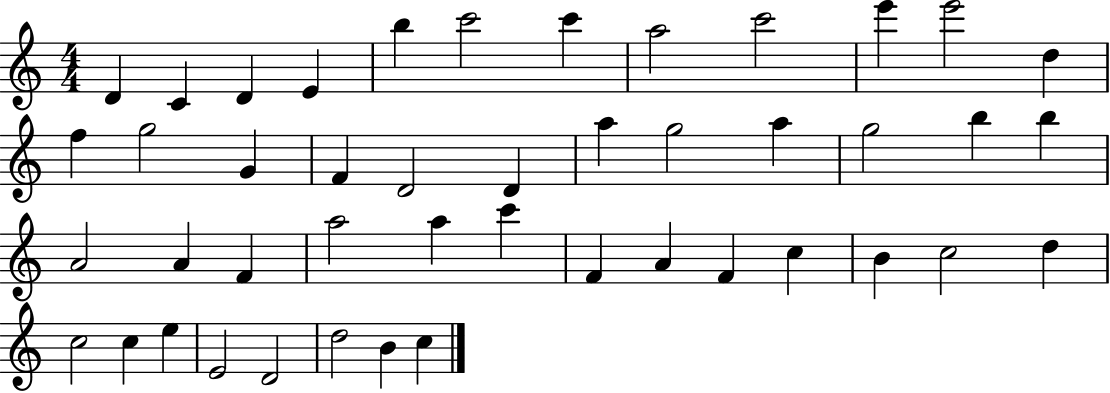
D4/q C4/q D4/q E4/q B5/q C6/h C6/q A5/h C6/h E6/q E6/h D5/q F5/q G5/h G4/q F4/q D4/h D4/q A5/q G5/h A5/q G5/h B5/q B5/q A4/h A4/q F4/q A5/h A5/q C6/q F4/q A4/q F4/q C5/q B4/q C5/h D5/q C5/h C5/q E5/q E4/h D4/h D5/h B4/q C5/q